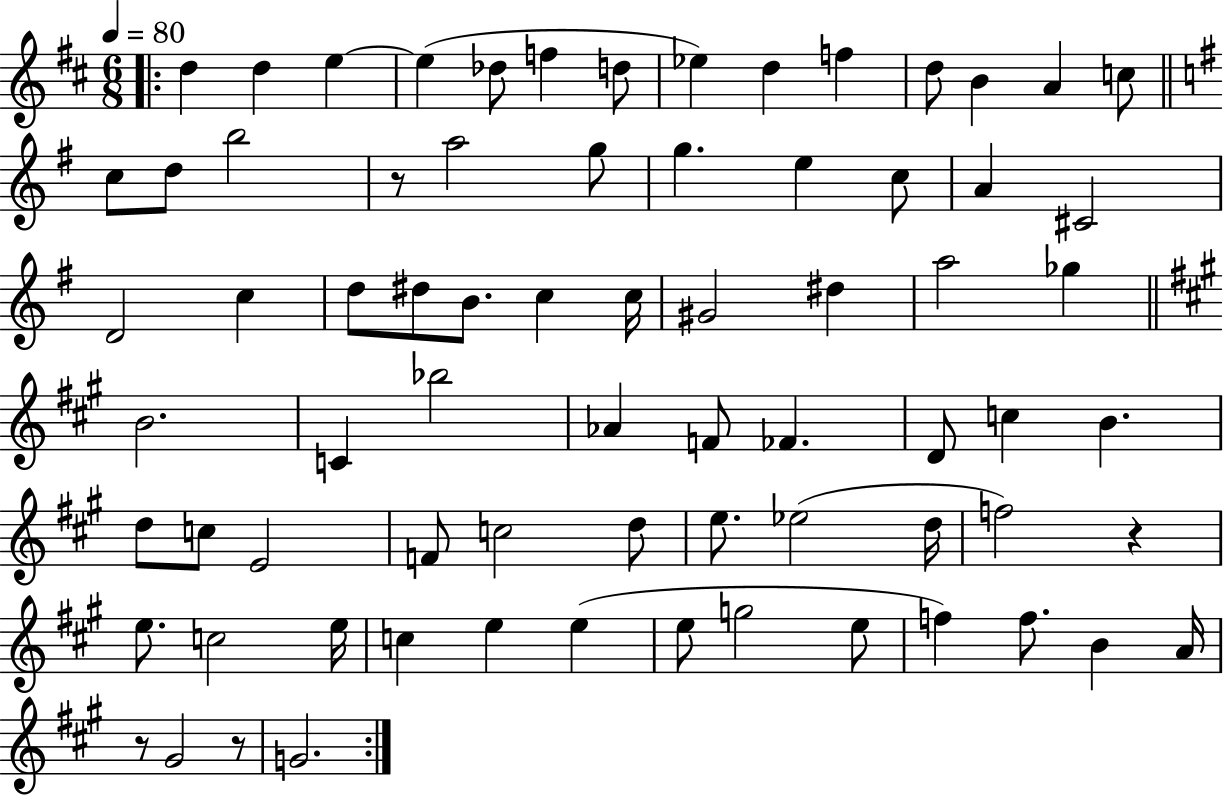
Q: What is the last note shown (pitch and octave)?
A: G4